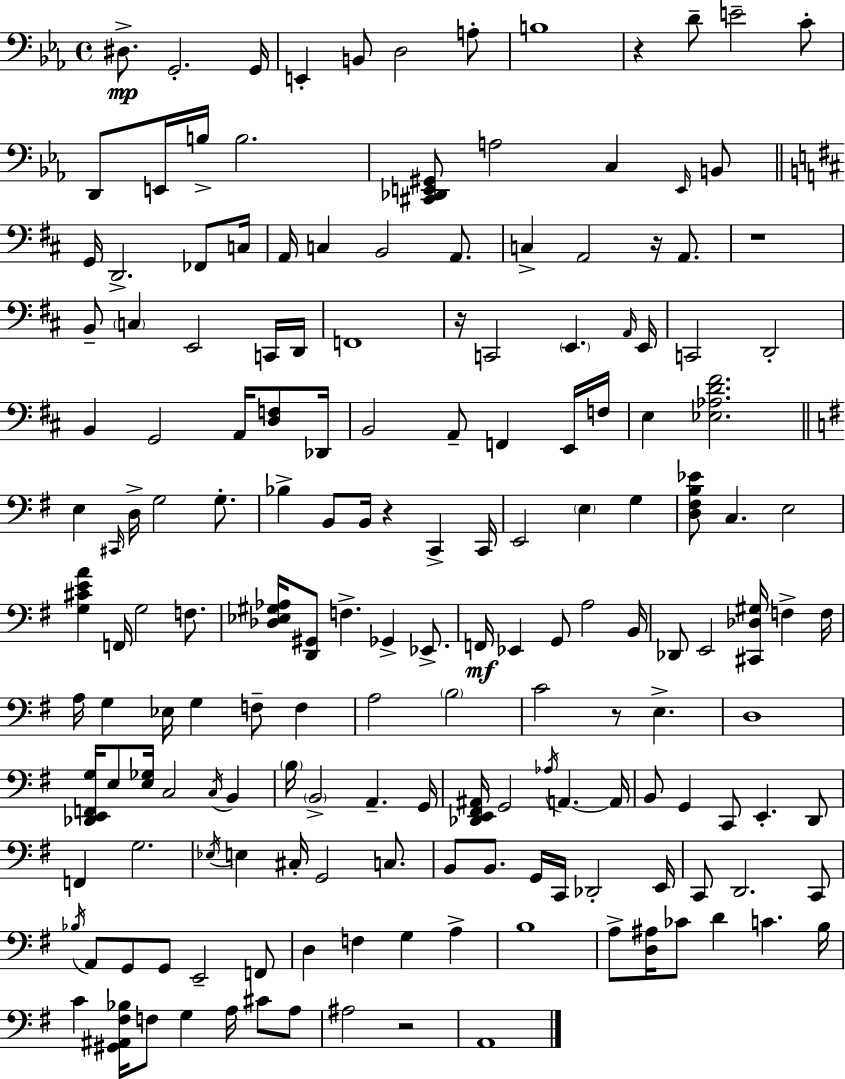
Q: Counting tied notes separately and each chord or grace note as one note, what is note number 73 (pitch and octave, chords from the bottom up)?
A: F2